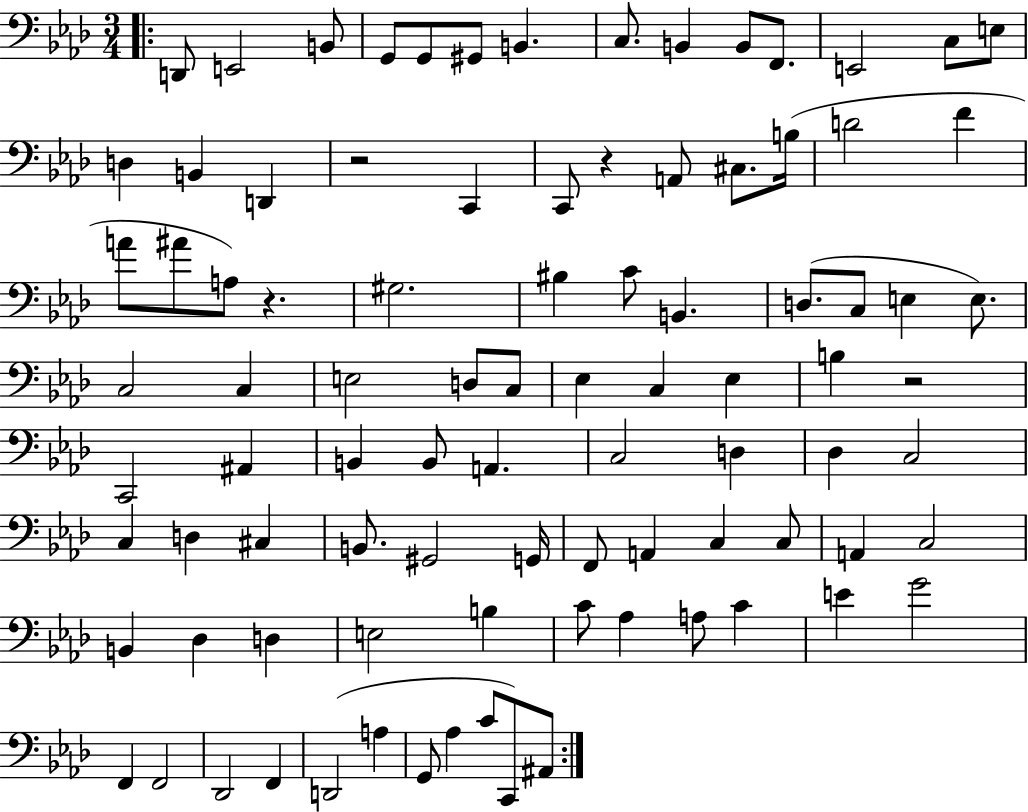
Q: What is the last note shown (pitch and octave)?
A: A#2